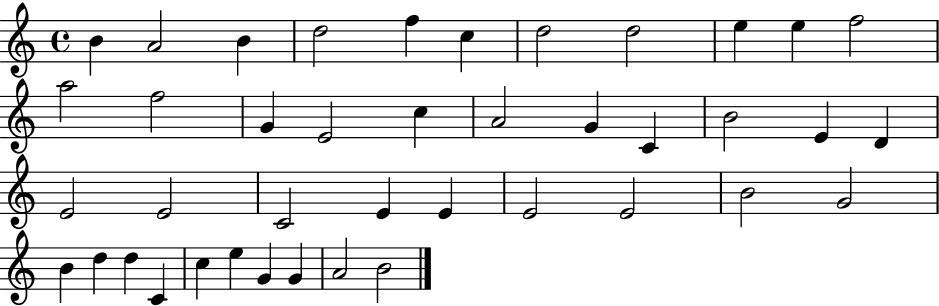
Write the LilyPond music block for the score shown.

{
  \clef treble
  \time 4/4
  \defaultTimeSignature
  \key c \major
  b'4 a'2 b'4 | d''2 f''4 c''4 | d''2 d''2 | e''4 e''4 f''2 | \break a''2 f''2 | g'4 e'2 c''4 | a'2 g'4 c'4 | b'2 e'4 d'4 | \break e'2 e'2 | c'2 e'4 e'4 | e'2 e'2 | b'2 g'2 | \break b'4 d''4 d''4 c'4 | c''4 e''4 g'4 g'4 | a'2 b'2 | \bar "|."
}